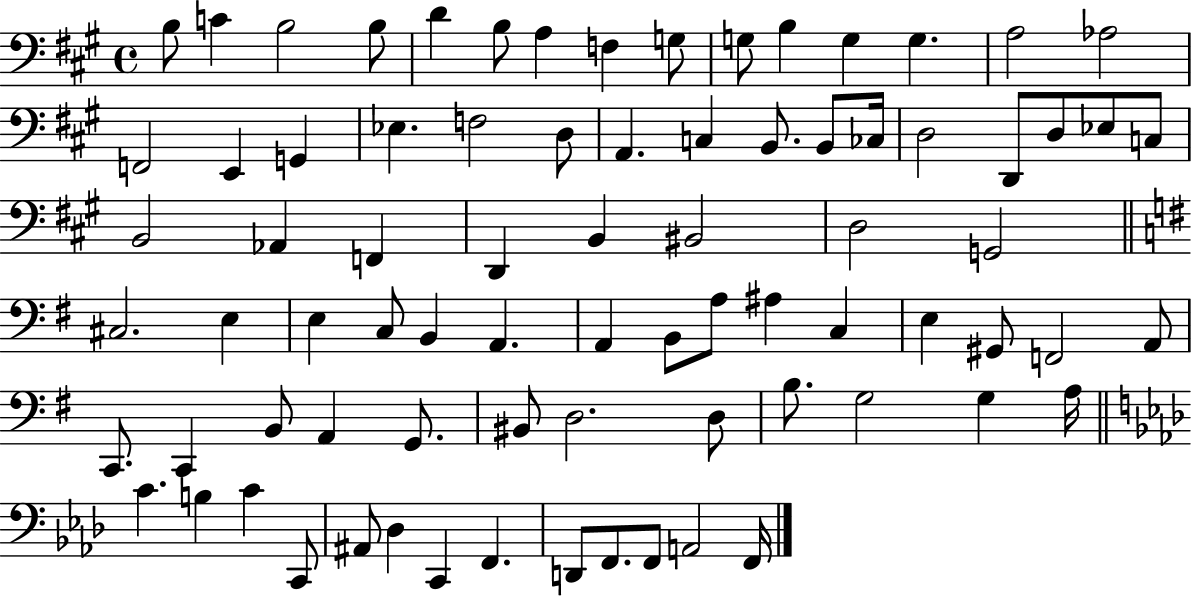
B3/e C4/q B3/h B3/e D4/q B3/e A3/q F3/q G3/e G3/e B3/q G3/q G3/q. A3/h Ab3/h F2/h E2/q G2/q Eb3/q. F3/h D3/e A2/q. C3/q B2/e. B2/e Cb3/s D3/h D2/e D3/e Eb3/e C3/e B2/h Ab2/q F2/q D2/q B2/q B#2/h D3/h G2/h C#3/h. E3/q E3/q C3/e B2/q A2/q. A2/q B2/e A3/e A#3/q C3/q E3/q G#2/e F2/h A2/e C2/e. C2/q B2/e A2/q G2/e. B#2/e D3/h. D3/e B3/e. G3/h G3/q A3/s C4/q. B3/q C4/q C2/e A#2/e Db3/q C2/q F2/q. D2/e F2/e. F2/e A2/h F2/s